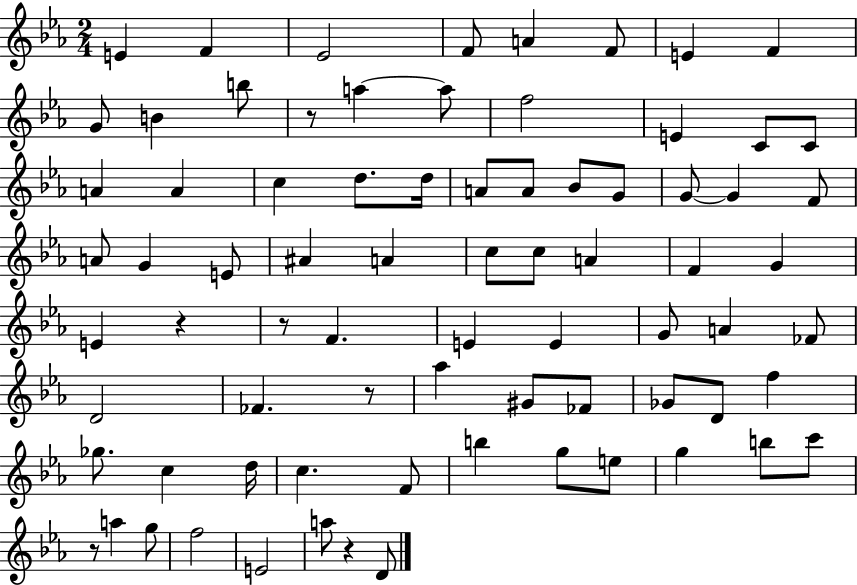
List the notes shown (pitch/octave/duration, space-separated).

E4/q F4/q Eb4/h F4/e A4/q F4/e E4/q F4/q G4/e B4/q B5/e R/e A5/q A5/e F5/h E4/q C4/e C4/e A4/q A4/q C5/q D5/e. D5/s A4/e A4/e Bb4/e G4/e G4/e G4/q F4/e A4/e G4/q E4/e A#4/q A4/q C5/e C5/e A4/q F4/q G4/q E4/q R/q R/e F4/q. E4/q E4/q G4/e A4/q Fb4/e D4/h Fb4/q. R/e Ab5/q G#4/e Fb4/e Gb4/e D4/e F5/q Gb5/e. C5/q D5/s C5/q. F4/e B5/q G5/e E5/e G5/q B5/e C6/e R/e A5/q G5/e F5/h E4/h A5/e R/q D4/e